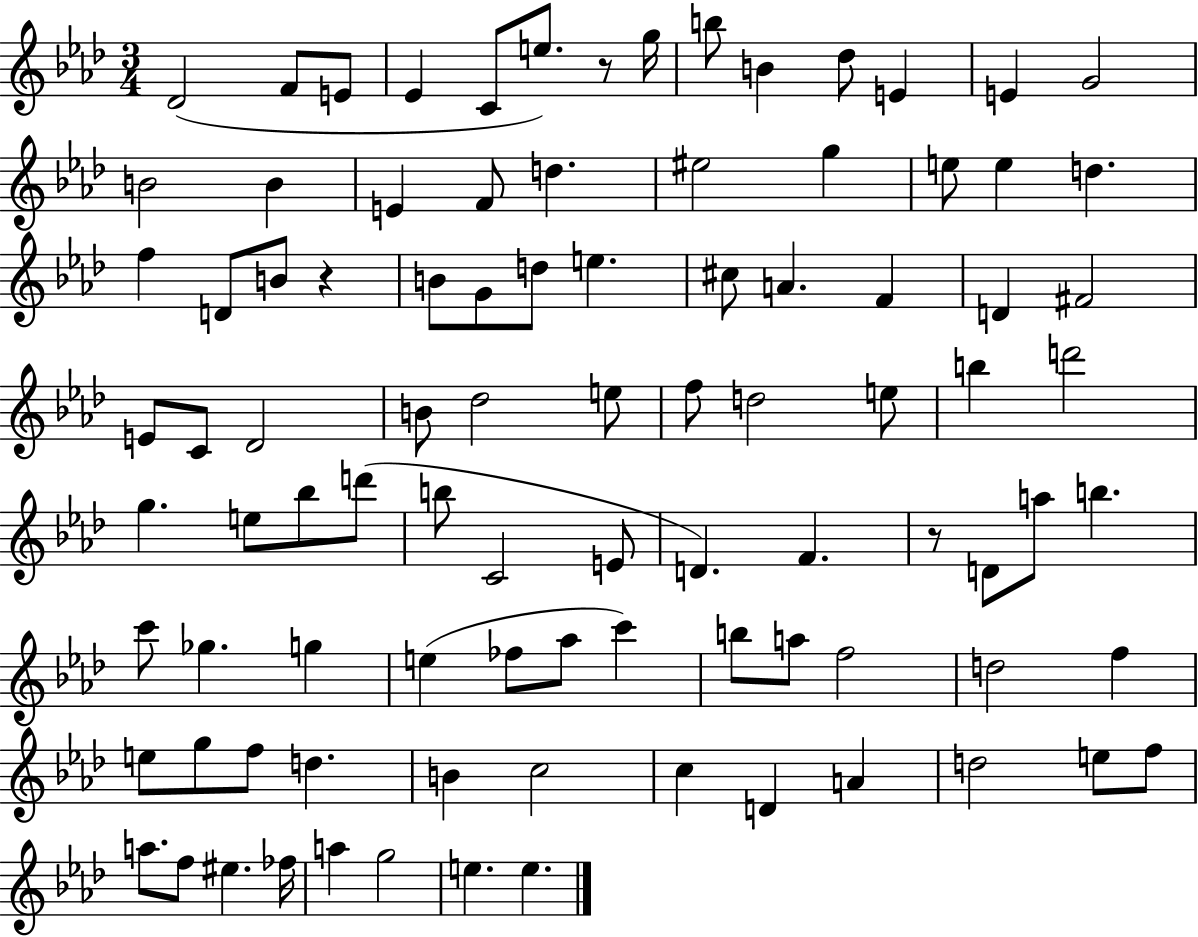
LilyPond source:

{
  \clef treble
  \numericTimeSignature
  \time 3/4
  \key aes \major
  des'2( f'8 e'8 | ees'4 c'8 e''8.) r8 g''16 | b''8 b'4 des''8 e'4 | e'4 g'2 | \break b'2 b'4 | e'4 f'8 d''4. | eis''2 g''4 | e''8 e''4 d''4. | \break f''4 d'8 b'8 r4 | b'8 g'8 d''8 e''4. | cis''8 a'4. f'4 | d'4 fis'2 | \break e'8 c'8 des'2 | b'8 des''2 e''8 | f''8 d''2 e''8 | b''4 d'''2 | \break g''4. e''8 bes''8 d'''8( | b''8 c'2 e'8 | d'4.) f'4. | r8 d'8 a''8 b''4. | \break c'''8 ges''4. g''4 | e''4( fes''8 aes''8 c'''4) | b''8 a''8 f''2 | d''2 f''4 | \break e''8 g''8 f''8 d''4. | b'4 c''2 | c''4 d'4 a'4 | d''2 e''8 f''8 | \break a''8. f''8 eis''4. fes''16 | a''4 g''2 | e''4. e''4. | \bar "|."
}